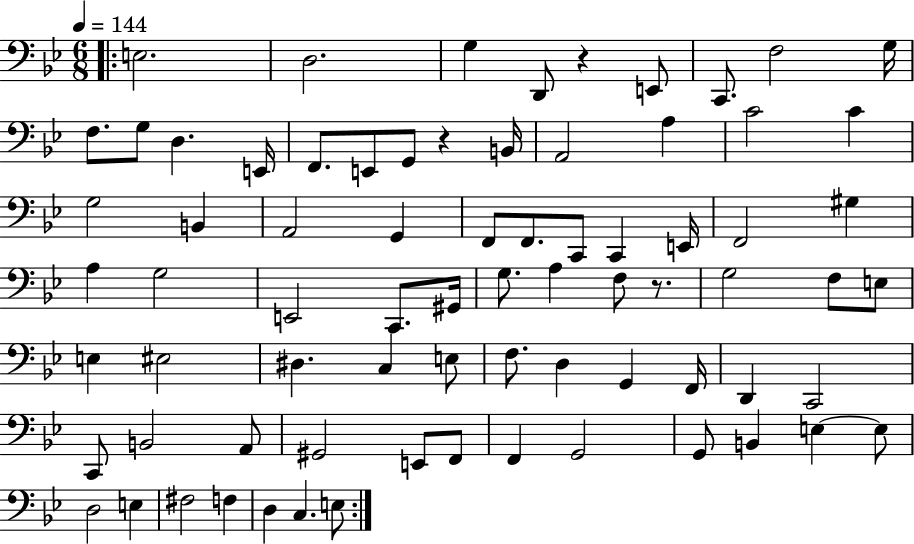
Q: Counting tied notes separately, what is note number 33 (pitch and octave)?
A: G3